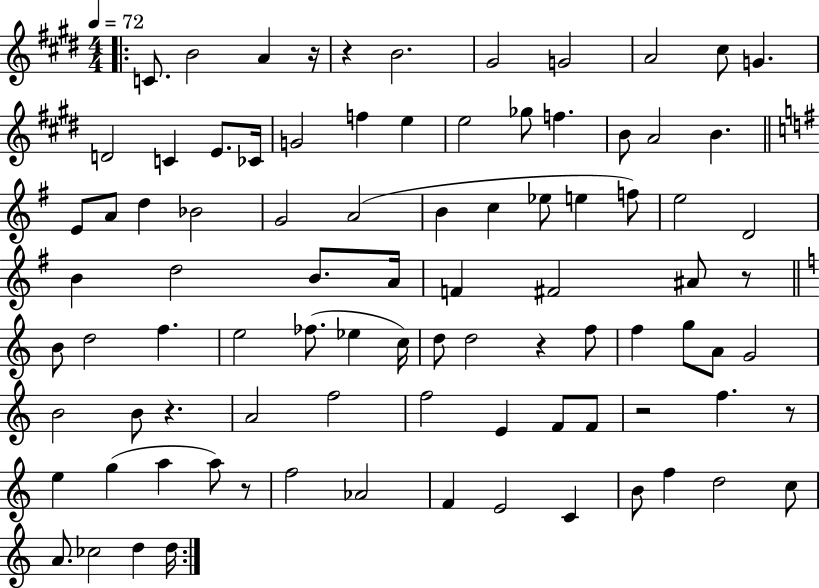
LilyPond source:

{
  \clef treble
  \numericTimeSignature
  \time 4/4
  \key e \major
  \tempo 4 = 72
  \repeat volta 2 { \bar ".|:" c'8. b'2 a'4 r16 | r4 b'2. | gis'2 g'2 | a'2 cis''8 g'4. | \break d'2 c'4 e'8. ces'16 | g'2 f''4 e''4 | e''2 ges''8 f''4. | b'8 a'2 b'4. | \break \bar "||" \break \key g \major e'8 a'8 d''4 bes'2 | g'2 a'2( | b'4 c''4 ees''8 e''4 f''8) | e''2 d'2 | \break b'4 d''2 b'8. a'16 | f'4 fis'2 ais'8 r8 | \bar "||" \break \key c \major b'8 d''2 f''4. | e''2 fes''8.( ees''4 c''16) | d''8 d''2 r4 f''8 | f''4 g''8 a'8 g'2 | \break b'2 b'8 r4. | a'2 f''2 | f''2 e'4 f'8 f'8 | r2 f''4. r8 | \break e''4 g''4( a''4 a''8) r8 | f''2 aes'2 | f'4 e'2 c'4 | b'8 f''4 d''2 c''8 | \break a'8. ces''2 d''4 d''16 | }
}